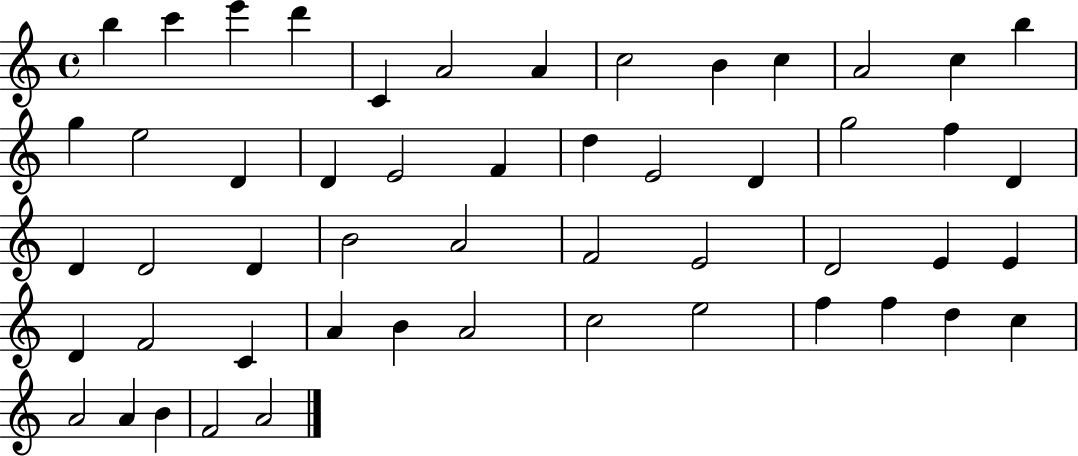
{
  \clef treble
  \time 4/4
  \defaultTimeSignature
  \key c \major
  b''4 c'''4 e'''4 d'''4 | c'4 a'2 a'4 | c''2 b'4 c''4 | a'2 c''4 b''4 | \break g''4 e''2 d'4 | d'4 e'2 f'4 | d''4 e'2 d'4 | g''2 f''4 d'4 | \break d'4 d'2 d'4 | b'2 a'2 | f'2 e'2 | d'2 e'4 e'4 | \break d'4 f'2 c'4 | a'4 b'4 a'2 | c''2 e''2 | f''4 f''4 d''4 c''4 | \break a'2 a'4 b'4 | f'2 a'2 | \bar "|."
}